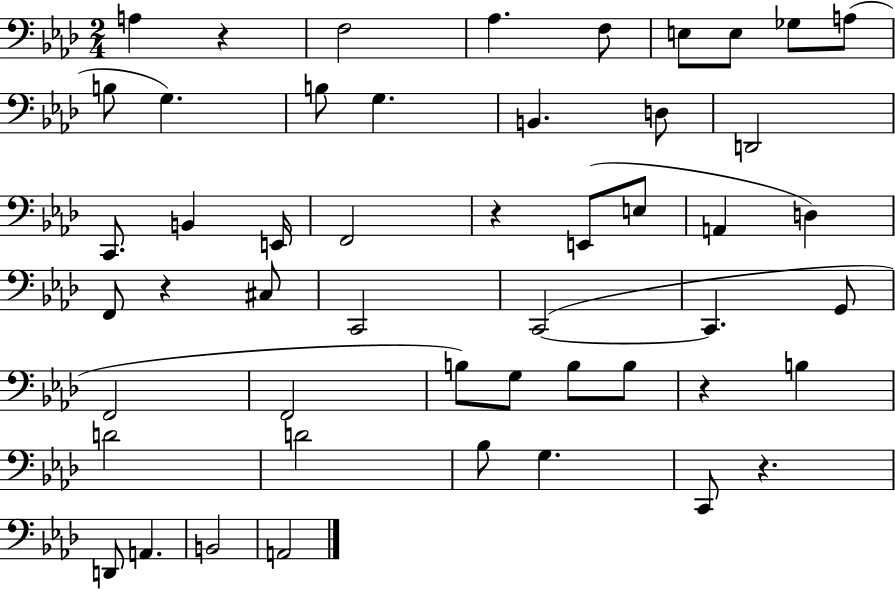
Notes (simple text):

A3/q R/q F3/h Ab3/q. F3/e E3/e E3/e Gb3/e A3/e B3/e G3/q. B3/e G3/q. B2/q. D3/e D2/h C2/e. B2/q E2/s F2/h R/q E2/e E3/e A2/q D3/q F2/e R/q C#3/e C2/h C2/h C2/q. G2/e F2/h F2/h B3/e G3/e B3/e B3/e R/q B3/q D4/h D4/h Bb3/e G3/q. C2/e R/q. D2/e A2/q. B2/h A2/h